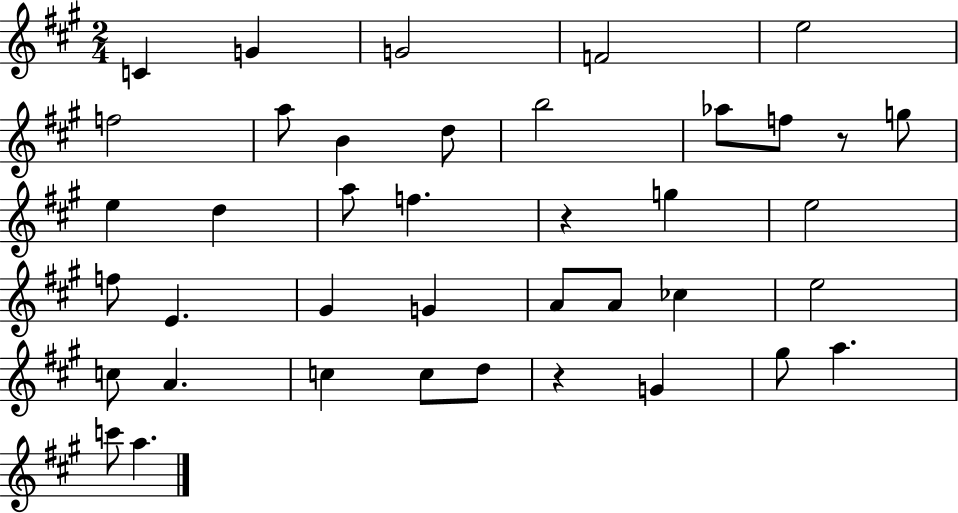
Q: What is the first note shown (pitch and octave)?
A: C4